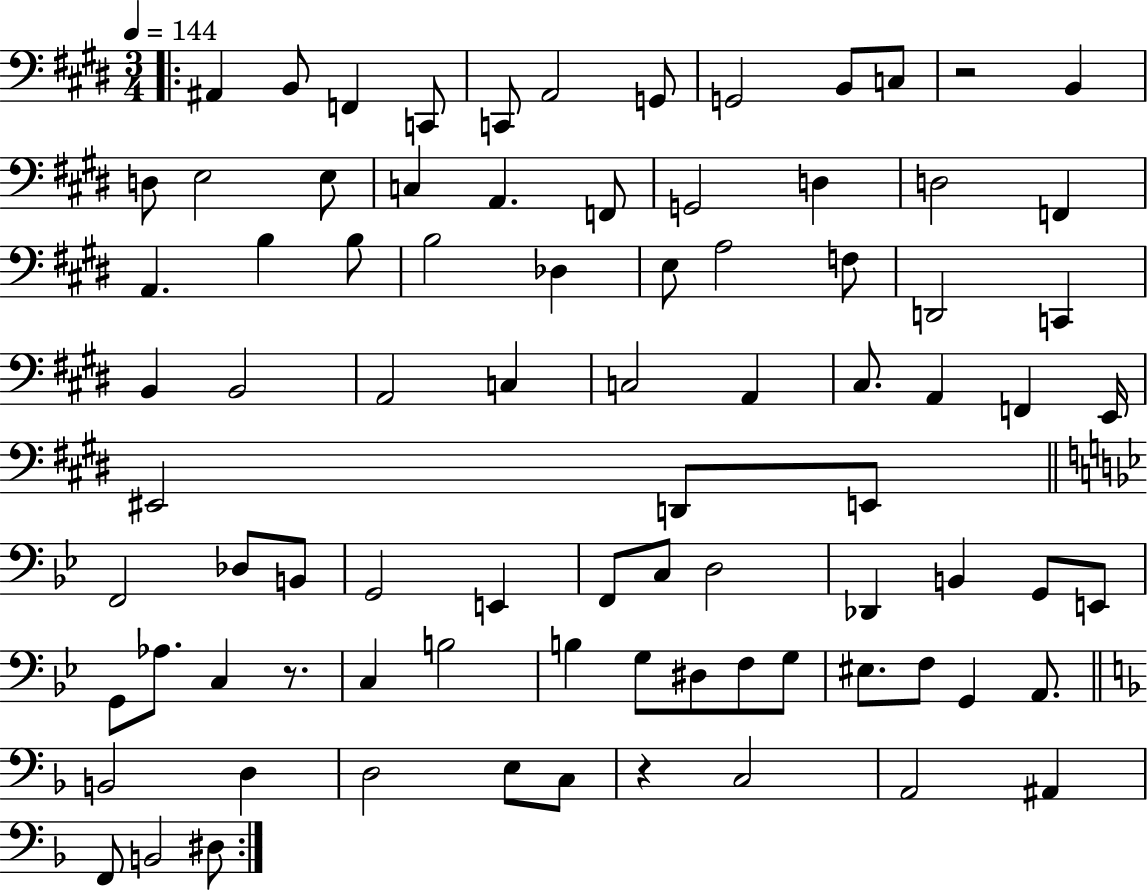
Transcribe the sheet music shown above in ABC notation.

X:1
T:
M:3/4
L:1/8
Q:1/4=144
K:E clef=bass
|: ^A,,2 B,, =F,,2 =C,, | =C,, A,,4 =G,, | =G,,4 B,, =C, | z4 B,,2 |
=D, E,4 E, | =C,2 A,,3 =F,, | =G,,4 =D,2 | =D,4 =F,,2 |
A,,3 B,2 B, | B,4 _D,2 | E, A,4 =F, | =D,,4 =C,,2 |
B,,2 B,,4 | A,,4 =C,2 | =C,4 A,,2 | C,3/2 A,,2 =F,,2 E,,/2 |
^E,,4 =D,, =E,, ||
K:Gm clef=bass
F,,4 _D, =B,, | G,,4 =E,,2 | F,, C, D,4 | _D,,2 =B,,2 G,, =E,, |
G,, _A,3/2 C,2 z3/2 | C,2 =B,4 | =B,2 G, ^D, F, G, | ^E,3/2 F, G,,2 A,,3/2 ||
K:Dm clef=bass
=B,,4 D,2 | D,4 E, C, | z2 C,4 | A,,4 ^A,,2 |
F,, =B,,4 ^D, :|